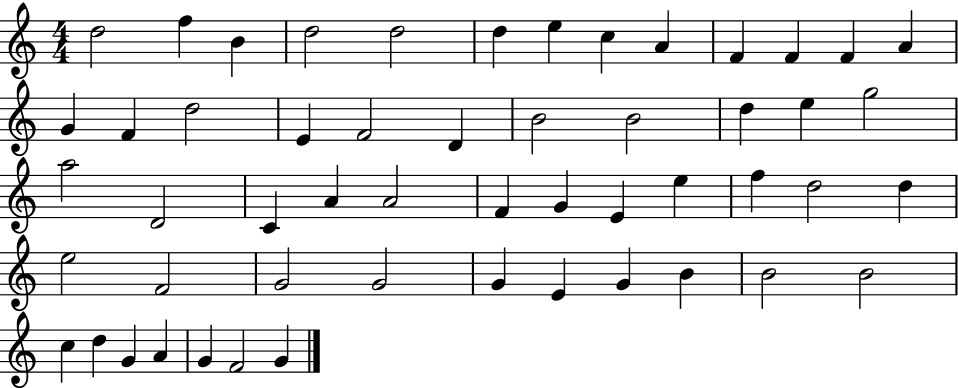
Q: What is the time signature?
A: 4/4